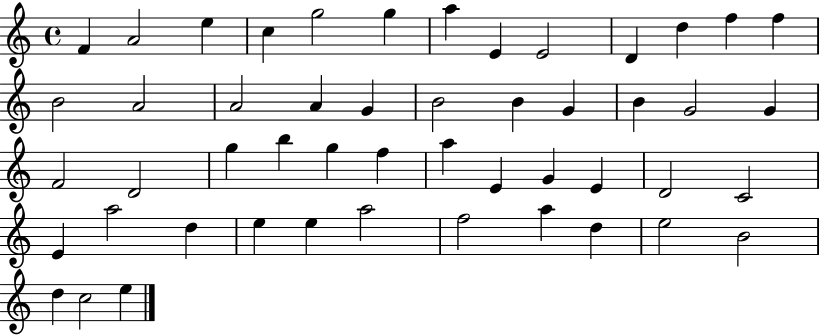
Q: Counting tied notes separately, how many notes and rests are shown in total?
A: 50